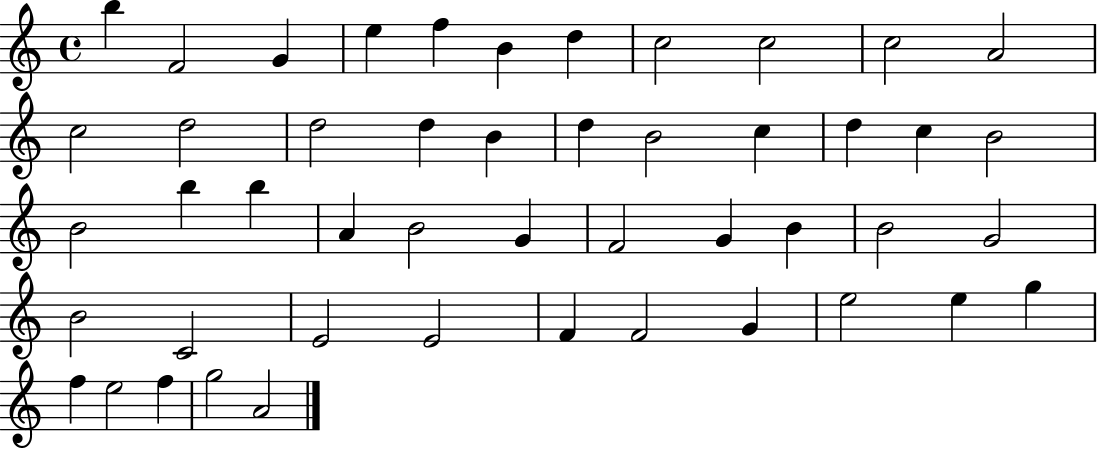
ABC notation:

X:1
T:
M:C
L:1/8
K:C
b2 F4 G2 | e2 f2 B2 d2 | c4 c4 | c4 A4 |
c4 d4 | d4 d2 B2 | d2 B4 c2 | d2 c2 B4 |
B4 b2 b2 | A2 B4 G2 | F4 G2 B2 | B4 G4 |
B4 C4 | E4 E4 | F2 F4 G2 | e4 e2 g2 |
f2 e4 f2 | g4 A4 |]